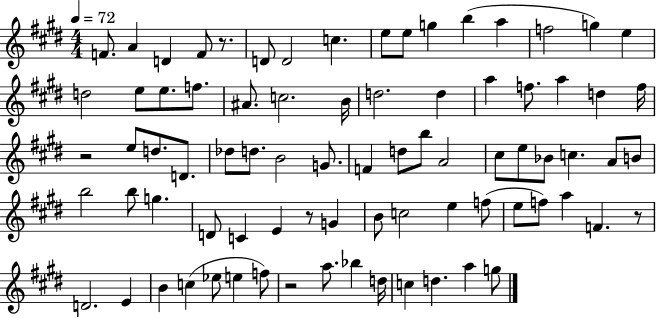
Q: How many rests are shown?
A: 5